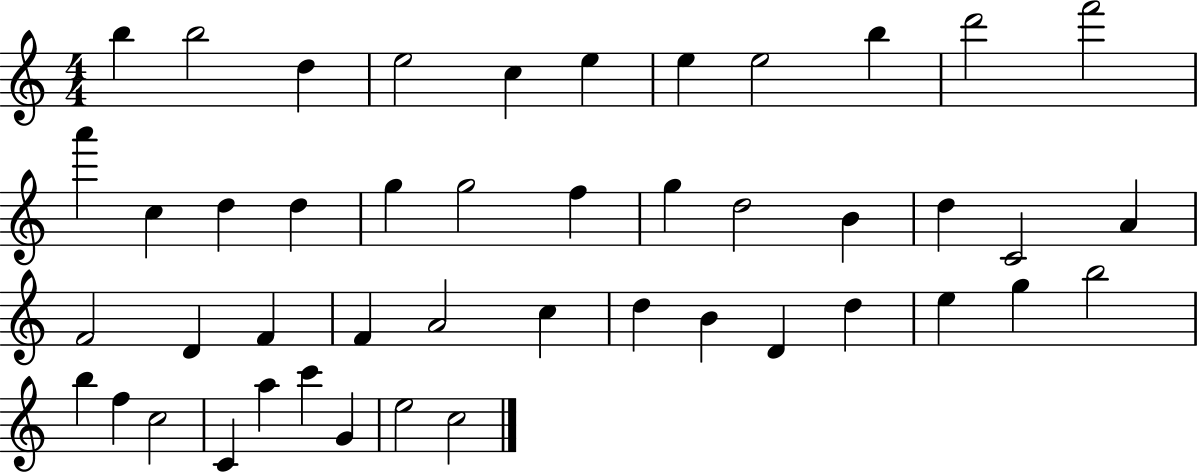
{
  \clef treble
  \numericTimeSignature
  \time 4/4
  \key c \major
  b''4 b''2 d''4 | e''2 c''4 e''4 | e''4 e''2 b''4 | d'''2 f'''2 | \break a'''4 c''4 d''4 d''4 | g''4 g''2 f''4 | g''4 d''2 b'4 | d''4 c'2 a'4 | \break f'2 d'4 f'4 | f'4 a'2 c''4 | d''4 b'4 d'4 d''4 | e''4 g''4 b''2 | \break b''4 f''4 c''2 | c'4 a''4 c'''4 g'4 | e''2 c''2 | \bar "|."
}